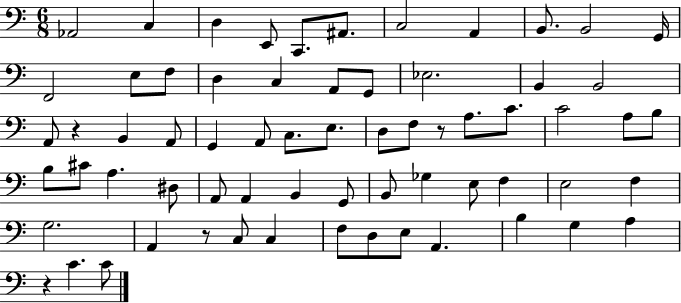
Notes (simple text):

Ab2/h C3/q D3/q E2/e C2/e. A#2/e. C3/h A2/q B2/e. B2/h G2/s F2/h E3/e F3/e D3/q C3/q A2/e G2/e Eb3/h. B2/q B2/h A2/e R/q B2/q A2/e G2/q A2/e C3/e. E3/e. D3/e F3/e R/e A3/e. C4/e. C4/h A3/e B3/e B3/e C#4/e A3/q. D#3/e A2/e A2/q B2/q G2/e B2/e Gb3/q E3/e F3/q E3/h F3/q G3/h. A2/q R/e C3/e C3/q F3/e D3/e E3/e A2/q. B3/q G3/q A3/q R/q C4/q. C4/e